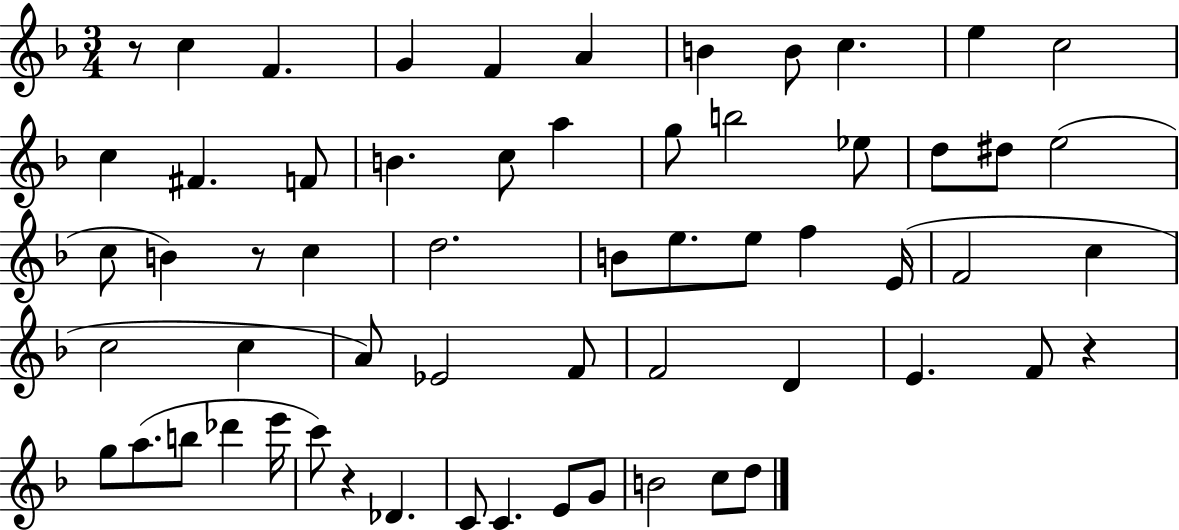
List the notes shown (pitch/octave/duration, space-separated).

R/e C5/q F4/q. G4/q F4/q A4/q B4/q B4/e C5/q. E5/q C5/h C5/q F#4/q. F4/e B4/q. C5/e A5/q G5/e B5/h Eb5/e D5/e D#5/e E5/h C5/e B4/q R/e C5/q D5/h. B4/e E5/e. E5/e F5/q E4/s F4/h C5/q C5/h C5/q A4/e Eb4/h F4/e F4/h D4/q E4/q. F4/e R/q G5/e A5/e. B5/e Db6/q E6/s C6/e R/q Db4/q. C4/e C4/q. E4/e G4/e B4/h C5/e D5/e